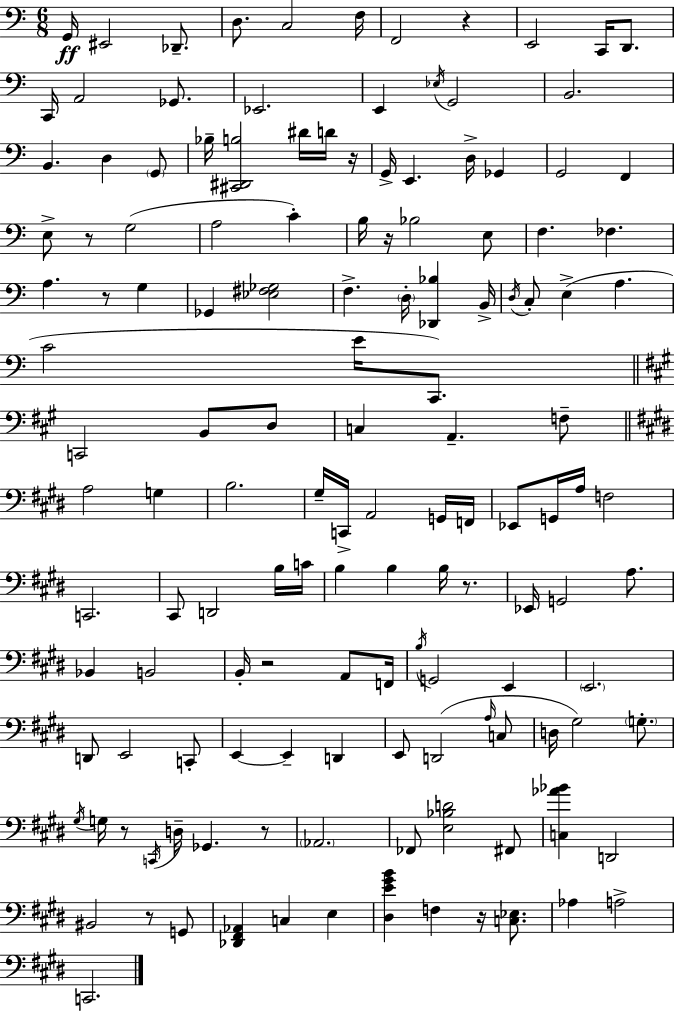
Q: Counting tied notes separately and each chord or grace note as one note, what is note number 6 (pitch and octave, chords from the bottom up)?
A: F3